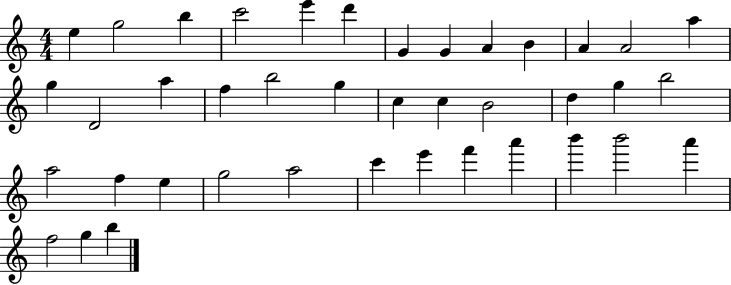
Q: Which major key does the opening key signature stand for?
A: C major